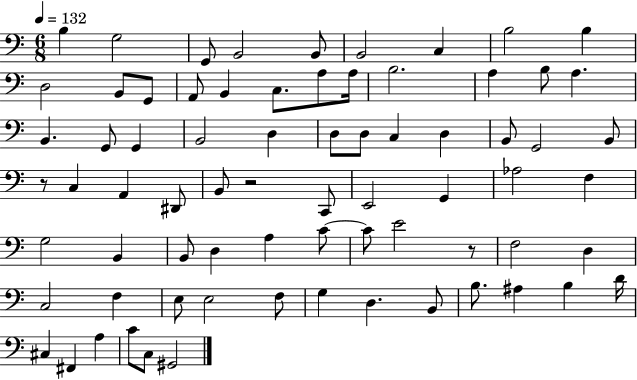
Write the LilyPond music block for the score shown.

{
  \clef bass
  \numericTimeSignature
  \time 6/8
  \key c \major
  \tempo 4 = 132
  b4 g2 | g,8 b,2 b,8 | b,2 c4 | b2 b4 | \break d2 b,8 g,8 | a,8 b,4 c8. a8 a16 | b2. | a4 b8 a4. | \break b,4. g,8 g,4 | b,2 d4 | d8 d8 c4 d4 | b,8 g,2 b,8 | \break r8 c4 a,4 dis,8 | b,8 r2 c,8 | e,2 g,4 | aes2 f4 | \break g2 b,4 | b,8 d4 a4 c'8~ | c'8 e'2 r8 | f2 d4 | \break c2 f4 | e8 e2 f8 | g4 d4. b,8 | b8. ais4 b4 d'16 | \break cis4 fis,4 a4 | c'8 c8 gis,2 | \bar "|."
}